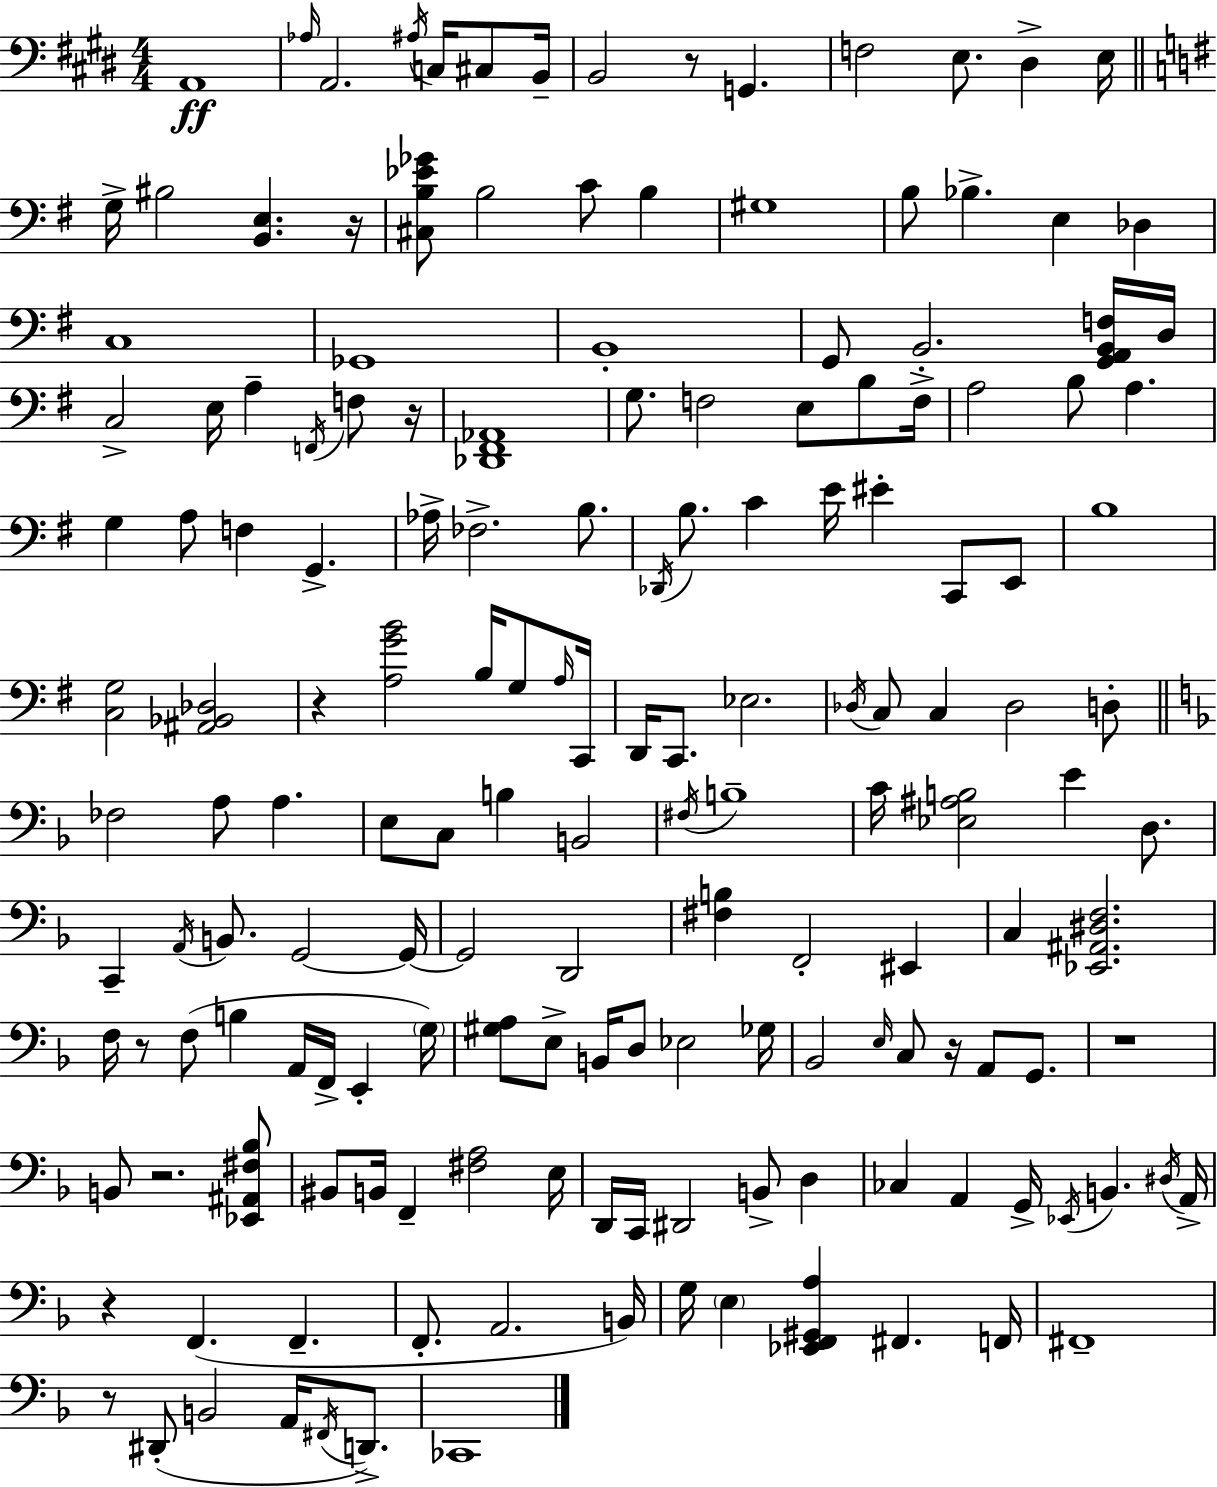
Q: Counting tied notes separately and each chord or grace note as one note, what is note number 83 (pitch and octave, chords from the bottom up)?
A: B2